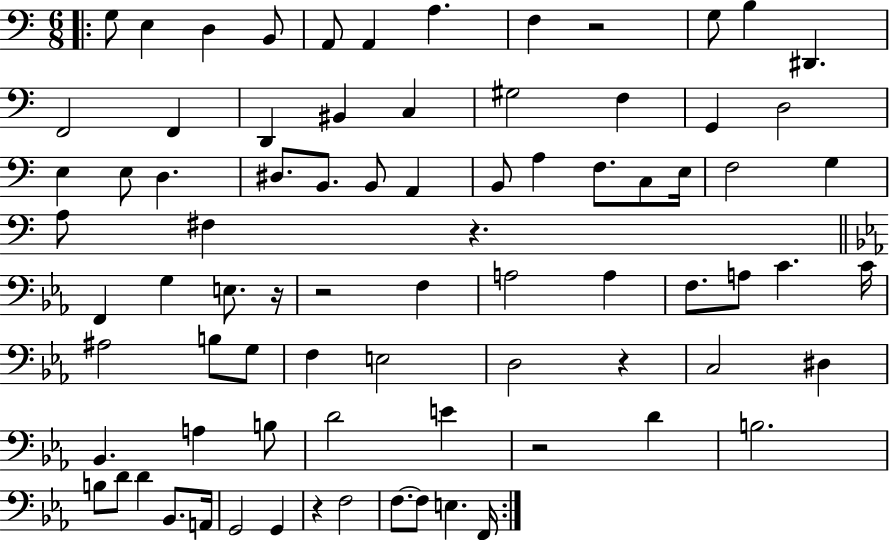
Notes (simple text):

G3/e E3/q D3/q B2/e A2/e A2/q A3/q. F3/q R/h G3/e B3/q D#2/q. F2/h F2/q D2/q B#2/q C3/q G#3/h F3/q G2/q D3/h E3/q E3/e D3/q. D#3/e. B2/e. B2/e A2/q B2/e A3/q F3/e. C3/e E3/s F3/h G3/q A3/e F#3/q R/q. F2/q G3/q E3/e. R/s R/h F3/q A3/h A3/q F3/e. A3/e C4/q. C4/s A#3/h B3/e G3/e F3/q E3/h D3/h R/q C3/h D#3/q Bb2/q. A3/q B3/e D4/h E4/q R/h D4/q B3/h. B3/e D4/e D4/q Bb2/e. A2/s G2/h G2/q R/q F3/h F3/e. F3/e E3/q. F2/s